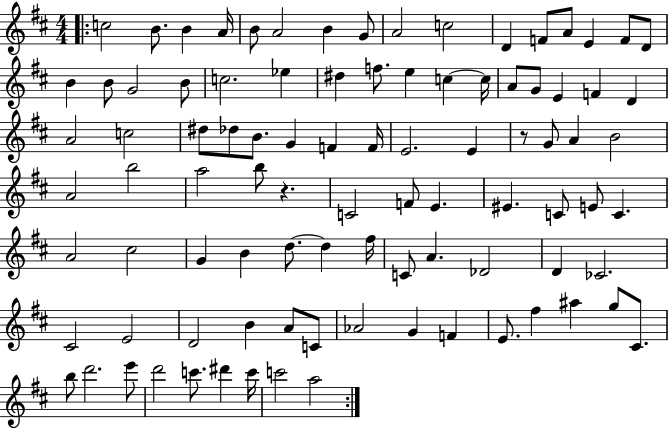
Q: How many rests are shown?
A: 2